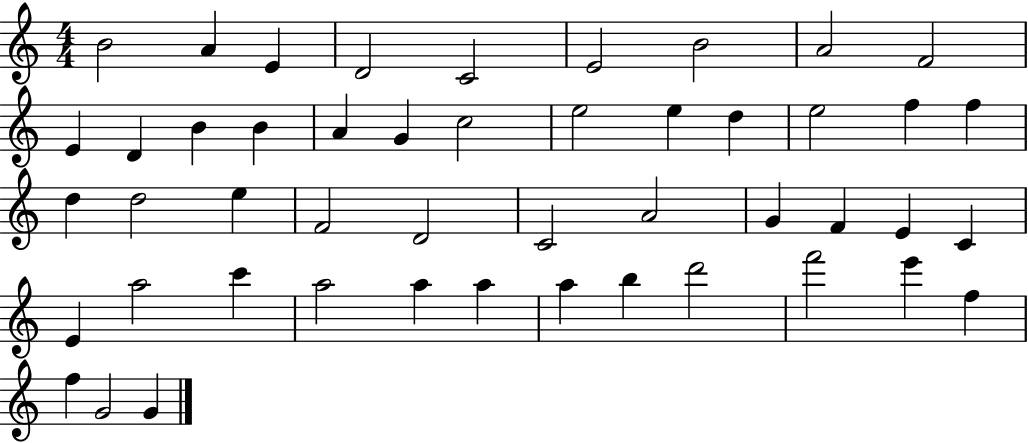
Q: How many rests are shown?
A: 0